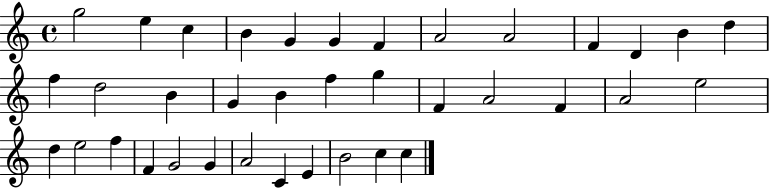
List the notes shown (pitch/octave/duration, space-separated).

G5/h E5/q C5/q B4/q G4/q G4/q F4/q A4/h A4/h F4/q D4/q B4/q D5/q F5/q D5/h B4/q G4/q B4/q F5/q G5/q F4/q A4/h F4/q A4/h E5/h D5/q E5/h F5/q F4/q G4/h G4/q A4/h C4/q E4/q B4/h C5/q C5/q